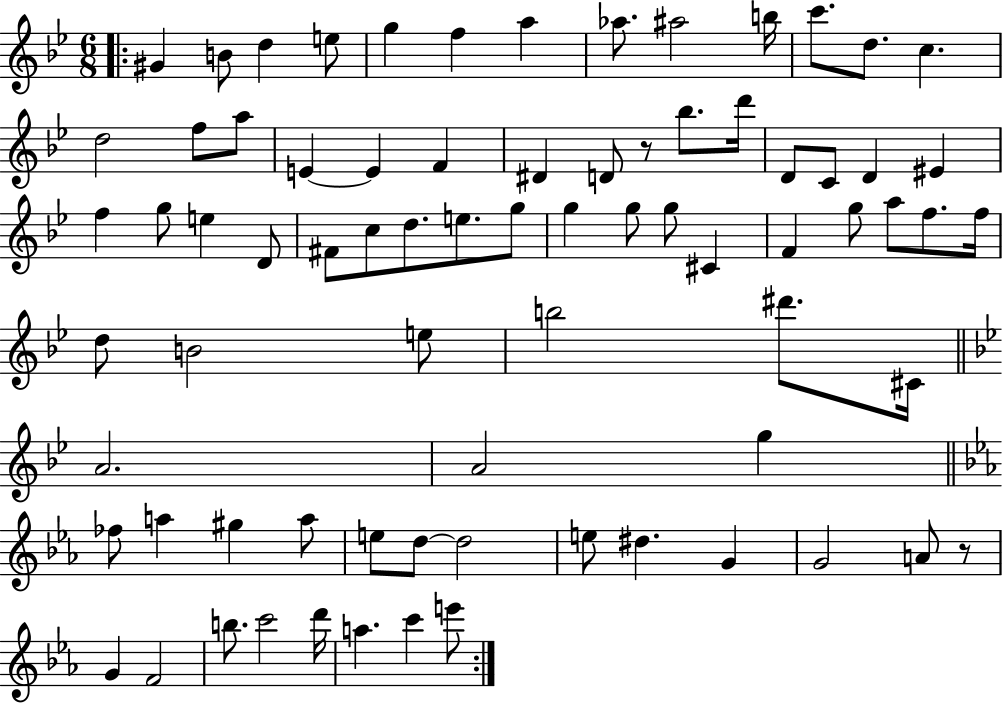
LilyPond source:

{
  \clef treble
  \numericTimeSignature
  \time 6/8
  \key bes \major
  \repeat volta 2 { \bar ".|:" gis'4 b'8 d''4 e''8 | g''4 f''4 a''4 | aes''8. ais''2 b''16 | c'''8. d''8. c''4. | \break d''2 f''8 a''8 | e'4~ e'4 f'4 | dis'4 d'8 r8 bes''8. d'''16 | d'8 c'8 d'4 eis'4 | \break f''4 g''8 e''4 d'8 | fis'8 c''8 d''8. e''8. g''8 | g''4 g''8 g''8 cis'4 | f'4 g''8 a''8 f''8. f''16 | \break d''8 b'2 e''8 | b''2 dis'''8. cis'16 | \bar "||" \break \key g \minor a'2. | a'2 g''4 | \bar "||" \break \key ees \major fes''8 a''4 gis''4 a''8 | e''8 d''8~ d''2 | e''8 dis''4. g'4 | g'2 a'8 r8 | \break g'4 f'2 | b''8. c'''2 d'''16 | a''4. c'''4 e'''8 | }
}